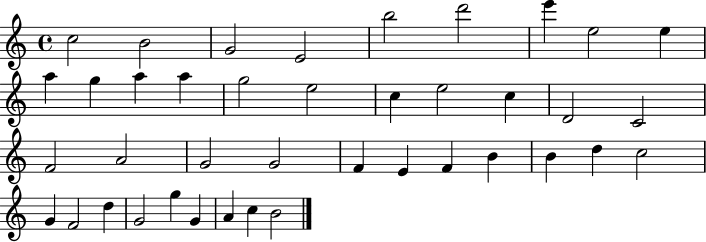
{
  \clef treble
  \time 4/4
  \defaultTimeSignature
  \key c \major
  c''2 b'2 | g'2 e'2 | b''2 d'''2 | e'''4 e''2 e''4 | \break a''4 g''4 a''4 a''4 | g''2 e''2 | c''4 e''2 c''4 | d'2 c'2 | \break f'2 a'2 | g'2 g'2 | f'4 e'4 f'4 b'4 | b'4 d''4 c''2 | \break g'4 f'2 d''4 | g'2 g''4 g'4 | a'4 c''4 b'2 | \bar "|."
}